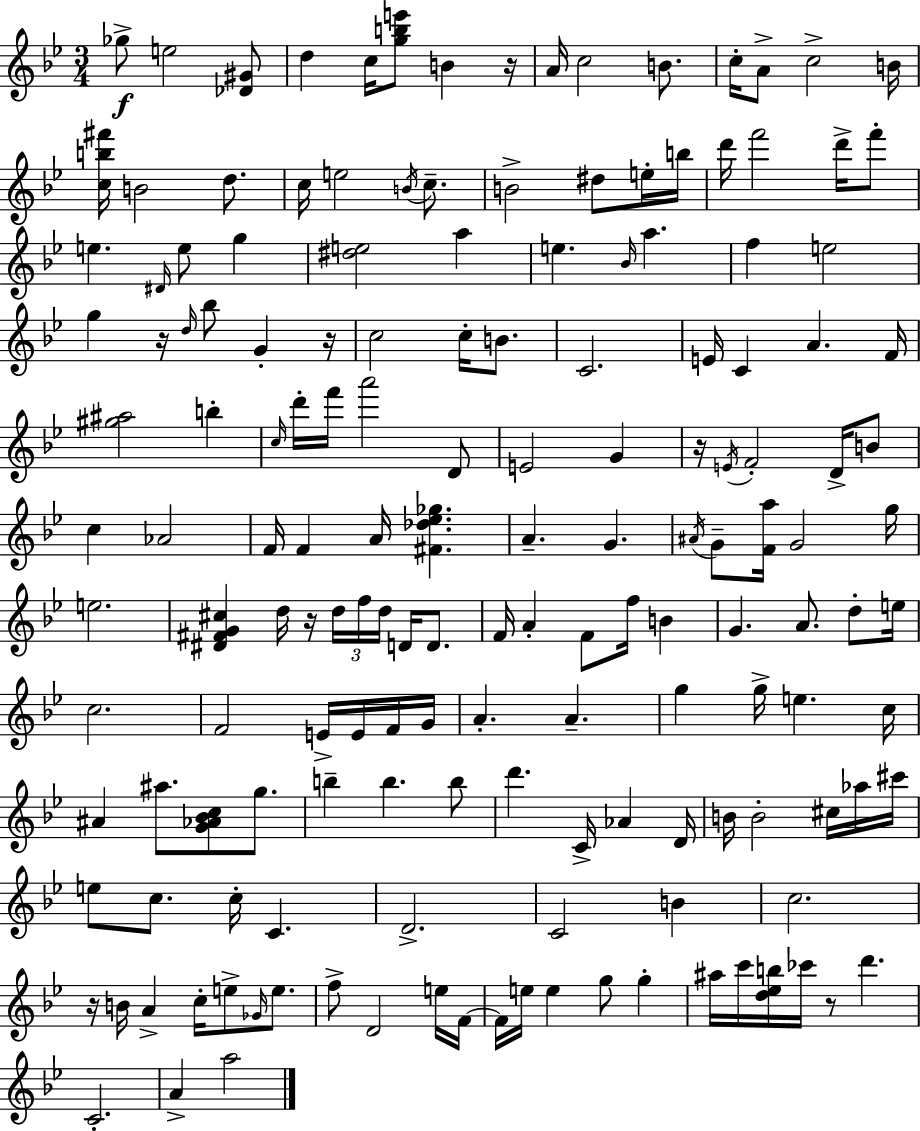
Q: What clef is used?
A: treble